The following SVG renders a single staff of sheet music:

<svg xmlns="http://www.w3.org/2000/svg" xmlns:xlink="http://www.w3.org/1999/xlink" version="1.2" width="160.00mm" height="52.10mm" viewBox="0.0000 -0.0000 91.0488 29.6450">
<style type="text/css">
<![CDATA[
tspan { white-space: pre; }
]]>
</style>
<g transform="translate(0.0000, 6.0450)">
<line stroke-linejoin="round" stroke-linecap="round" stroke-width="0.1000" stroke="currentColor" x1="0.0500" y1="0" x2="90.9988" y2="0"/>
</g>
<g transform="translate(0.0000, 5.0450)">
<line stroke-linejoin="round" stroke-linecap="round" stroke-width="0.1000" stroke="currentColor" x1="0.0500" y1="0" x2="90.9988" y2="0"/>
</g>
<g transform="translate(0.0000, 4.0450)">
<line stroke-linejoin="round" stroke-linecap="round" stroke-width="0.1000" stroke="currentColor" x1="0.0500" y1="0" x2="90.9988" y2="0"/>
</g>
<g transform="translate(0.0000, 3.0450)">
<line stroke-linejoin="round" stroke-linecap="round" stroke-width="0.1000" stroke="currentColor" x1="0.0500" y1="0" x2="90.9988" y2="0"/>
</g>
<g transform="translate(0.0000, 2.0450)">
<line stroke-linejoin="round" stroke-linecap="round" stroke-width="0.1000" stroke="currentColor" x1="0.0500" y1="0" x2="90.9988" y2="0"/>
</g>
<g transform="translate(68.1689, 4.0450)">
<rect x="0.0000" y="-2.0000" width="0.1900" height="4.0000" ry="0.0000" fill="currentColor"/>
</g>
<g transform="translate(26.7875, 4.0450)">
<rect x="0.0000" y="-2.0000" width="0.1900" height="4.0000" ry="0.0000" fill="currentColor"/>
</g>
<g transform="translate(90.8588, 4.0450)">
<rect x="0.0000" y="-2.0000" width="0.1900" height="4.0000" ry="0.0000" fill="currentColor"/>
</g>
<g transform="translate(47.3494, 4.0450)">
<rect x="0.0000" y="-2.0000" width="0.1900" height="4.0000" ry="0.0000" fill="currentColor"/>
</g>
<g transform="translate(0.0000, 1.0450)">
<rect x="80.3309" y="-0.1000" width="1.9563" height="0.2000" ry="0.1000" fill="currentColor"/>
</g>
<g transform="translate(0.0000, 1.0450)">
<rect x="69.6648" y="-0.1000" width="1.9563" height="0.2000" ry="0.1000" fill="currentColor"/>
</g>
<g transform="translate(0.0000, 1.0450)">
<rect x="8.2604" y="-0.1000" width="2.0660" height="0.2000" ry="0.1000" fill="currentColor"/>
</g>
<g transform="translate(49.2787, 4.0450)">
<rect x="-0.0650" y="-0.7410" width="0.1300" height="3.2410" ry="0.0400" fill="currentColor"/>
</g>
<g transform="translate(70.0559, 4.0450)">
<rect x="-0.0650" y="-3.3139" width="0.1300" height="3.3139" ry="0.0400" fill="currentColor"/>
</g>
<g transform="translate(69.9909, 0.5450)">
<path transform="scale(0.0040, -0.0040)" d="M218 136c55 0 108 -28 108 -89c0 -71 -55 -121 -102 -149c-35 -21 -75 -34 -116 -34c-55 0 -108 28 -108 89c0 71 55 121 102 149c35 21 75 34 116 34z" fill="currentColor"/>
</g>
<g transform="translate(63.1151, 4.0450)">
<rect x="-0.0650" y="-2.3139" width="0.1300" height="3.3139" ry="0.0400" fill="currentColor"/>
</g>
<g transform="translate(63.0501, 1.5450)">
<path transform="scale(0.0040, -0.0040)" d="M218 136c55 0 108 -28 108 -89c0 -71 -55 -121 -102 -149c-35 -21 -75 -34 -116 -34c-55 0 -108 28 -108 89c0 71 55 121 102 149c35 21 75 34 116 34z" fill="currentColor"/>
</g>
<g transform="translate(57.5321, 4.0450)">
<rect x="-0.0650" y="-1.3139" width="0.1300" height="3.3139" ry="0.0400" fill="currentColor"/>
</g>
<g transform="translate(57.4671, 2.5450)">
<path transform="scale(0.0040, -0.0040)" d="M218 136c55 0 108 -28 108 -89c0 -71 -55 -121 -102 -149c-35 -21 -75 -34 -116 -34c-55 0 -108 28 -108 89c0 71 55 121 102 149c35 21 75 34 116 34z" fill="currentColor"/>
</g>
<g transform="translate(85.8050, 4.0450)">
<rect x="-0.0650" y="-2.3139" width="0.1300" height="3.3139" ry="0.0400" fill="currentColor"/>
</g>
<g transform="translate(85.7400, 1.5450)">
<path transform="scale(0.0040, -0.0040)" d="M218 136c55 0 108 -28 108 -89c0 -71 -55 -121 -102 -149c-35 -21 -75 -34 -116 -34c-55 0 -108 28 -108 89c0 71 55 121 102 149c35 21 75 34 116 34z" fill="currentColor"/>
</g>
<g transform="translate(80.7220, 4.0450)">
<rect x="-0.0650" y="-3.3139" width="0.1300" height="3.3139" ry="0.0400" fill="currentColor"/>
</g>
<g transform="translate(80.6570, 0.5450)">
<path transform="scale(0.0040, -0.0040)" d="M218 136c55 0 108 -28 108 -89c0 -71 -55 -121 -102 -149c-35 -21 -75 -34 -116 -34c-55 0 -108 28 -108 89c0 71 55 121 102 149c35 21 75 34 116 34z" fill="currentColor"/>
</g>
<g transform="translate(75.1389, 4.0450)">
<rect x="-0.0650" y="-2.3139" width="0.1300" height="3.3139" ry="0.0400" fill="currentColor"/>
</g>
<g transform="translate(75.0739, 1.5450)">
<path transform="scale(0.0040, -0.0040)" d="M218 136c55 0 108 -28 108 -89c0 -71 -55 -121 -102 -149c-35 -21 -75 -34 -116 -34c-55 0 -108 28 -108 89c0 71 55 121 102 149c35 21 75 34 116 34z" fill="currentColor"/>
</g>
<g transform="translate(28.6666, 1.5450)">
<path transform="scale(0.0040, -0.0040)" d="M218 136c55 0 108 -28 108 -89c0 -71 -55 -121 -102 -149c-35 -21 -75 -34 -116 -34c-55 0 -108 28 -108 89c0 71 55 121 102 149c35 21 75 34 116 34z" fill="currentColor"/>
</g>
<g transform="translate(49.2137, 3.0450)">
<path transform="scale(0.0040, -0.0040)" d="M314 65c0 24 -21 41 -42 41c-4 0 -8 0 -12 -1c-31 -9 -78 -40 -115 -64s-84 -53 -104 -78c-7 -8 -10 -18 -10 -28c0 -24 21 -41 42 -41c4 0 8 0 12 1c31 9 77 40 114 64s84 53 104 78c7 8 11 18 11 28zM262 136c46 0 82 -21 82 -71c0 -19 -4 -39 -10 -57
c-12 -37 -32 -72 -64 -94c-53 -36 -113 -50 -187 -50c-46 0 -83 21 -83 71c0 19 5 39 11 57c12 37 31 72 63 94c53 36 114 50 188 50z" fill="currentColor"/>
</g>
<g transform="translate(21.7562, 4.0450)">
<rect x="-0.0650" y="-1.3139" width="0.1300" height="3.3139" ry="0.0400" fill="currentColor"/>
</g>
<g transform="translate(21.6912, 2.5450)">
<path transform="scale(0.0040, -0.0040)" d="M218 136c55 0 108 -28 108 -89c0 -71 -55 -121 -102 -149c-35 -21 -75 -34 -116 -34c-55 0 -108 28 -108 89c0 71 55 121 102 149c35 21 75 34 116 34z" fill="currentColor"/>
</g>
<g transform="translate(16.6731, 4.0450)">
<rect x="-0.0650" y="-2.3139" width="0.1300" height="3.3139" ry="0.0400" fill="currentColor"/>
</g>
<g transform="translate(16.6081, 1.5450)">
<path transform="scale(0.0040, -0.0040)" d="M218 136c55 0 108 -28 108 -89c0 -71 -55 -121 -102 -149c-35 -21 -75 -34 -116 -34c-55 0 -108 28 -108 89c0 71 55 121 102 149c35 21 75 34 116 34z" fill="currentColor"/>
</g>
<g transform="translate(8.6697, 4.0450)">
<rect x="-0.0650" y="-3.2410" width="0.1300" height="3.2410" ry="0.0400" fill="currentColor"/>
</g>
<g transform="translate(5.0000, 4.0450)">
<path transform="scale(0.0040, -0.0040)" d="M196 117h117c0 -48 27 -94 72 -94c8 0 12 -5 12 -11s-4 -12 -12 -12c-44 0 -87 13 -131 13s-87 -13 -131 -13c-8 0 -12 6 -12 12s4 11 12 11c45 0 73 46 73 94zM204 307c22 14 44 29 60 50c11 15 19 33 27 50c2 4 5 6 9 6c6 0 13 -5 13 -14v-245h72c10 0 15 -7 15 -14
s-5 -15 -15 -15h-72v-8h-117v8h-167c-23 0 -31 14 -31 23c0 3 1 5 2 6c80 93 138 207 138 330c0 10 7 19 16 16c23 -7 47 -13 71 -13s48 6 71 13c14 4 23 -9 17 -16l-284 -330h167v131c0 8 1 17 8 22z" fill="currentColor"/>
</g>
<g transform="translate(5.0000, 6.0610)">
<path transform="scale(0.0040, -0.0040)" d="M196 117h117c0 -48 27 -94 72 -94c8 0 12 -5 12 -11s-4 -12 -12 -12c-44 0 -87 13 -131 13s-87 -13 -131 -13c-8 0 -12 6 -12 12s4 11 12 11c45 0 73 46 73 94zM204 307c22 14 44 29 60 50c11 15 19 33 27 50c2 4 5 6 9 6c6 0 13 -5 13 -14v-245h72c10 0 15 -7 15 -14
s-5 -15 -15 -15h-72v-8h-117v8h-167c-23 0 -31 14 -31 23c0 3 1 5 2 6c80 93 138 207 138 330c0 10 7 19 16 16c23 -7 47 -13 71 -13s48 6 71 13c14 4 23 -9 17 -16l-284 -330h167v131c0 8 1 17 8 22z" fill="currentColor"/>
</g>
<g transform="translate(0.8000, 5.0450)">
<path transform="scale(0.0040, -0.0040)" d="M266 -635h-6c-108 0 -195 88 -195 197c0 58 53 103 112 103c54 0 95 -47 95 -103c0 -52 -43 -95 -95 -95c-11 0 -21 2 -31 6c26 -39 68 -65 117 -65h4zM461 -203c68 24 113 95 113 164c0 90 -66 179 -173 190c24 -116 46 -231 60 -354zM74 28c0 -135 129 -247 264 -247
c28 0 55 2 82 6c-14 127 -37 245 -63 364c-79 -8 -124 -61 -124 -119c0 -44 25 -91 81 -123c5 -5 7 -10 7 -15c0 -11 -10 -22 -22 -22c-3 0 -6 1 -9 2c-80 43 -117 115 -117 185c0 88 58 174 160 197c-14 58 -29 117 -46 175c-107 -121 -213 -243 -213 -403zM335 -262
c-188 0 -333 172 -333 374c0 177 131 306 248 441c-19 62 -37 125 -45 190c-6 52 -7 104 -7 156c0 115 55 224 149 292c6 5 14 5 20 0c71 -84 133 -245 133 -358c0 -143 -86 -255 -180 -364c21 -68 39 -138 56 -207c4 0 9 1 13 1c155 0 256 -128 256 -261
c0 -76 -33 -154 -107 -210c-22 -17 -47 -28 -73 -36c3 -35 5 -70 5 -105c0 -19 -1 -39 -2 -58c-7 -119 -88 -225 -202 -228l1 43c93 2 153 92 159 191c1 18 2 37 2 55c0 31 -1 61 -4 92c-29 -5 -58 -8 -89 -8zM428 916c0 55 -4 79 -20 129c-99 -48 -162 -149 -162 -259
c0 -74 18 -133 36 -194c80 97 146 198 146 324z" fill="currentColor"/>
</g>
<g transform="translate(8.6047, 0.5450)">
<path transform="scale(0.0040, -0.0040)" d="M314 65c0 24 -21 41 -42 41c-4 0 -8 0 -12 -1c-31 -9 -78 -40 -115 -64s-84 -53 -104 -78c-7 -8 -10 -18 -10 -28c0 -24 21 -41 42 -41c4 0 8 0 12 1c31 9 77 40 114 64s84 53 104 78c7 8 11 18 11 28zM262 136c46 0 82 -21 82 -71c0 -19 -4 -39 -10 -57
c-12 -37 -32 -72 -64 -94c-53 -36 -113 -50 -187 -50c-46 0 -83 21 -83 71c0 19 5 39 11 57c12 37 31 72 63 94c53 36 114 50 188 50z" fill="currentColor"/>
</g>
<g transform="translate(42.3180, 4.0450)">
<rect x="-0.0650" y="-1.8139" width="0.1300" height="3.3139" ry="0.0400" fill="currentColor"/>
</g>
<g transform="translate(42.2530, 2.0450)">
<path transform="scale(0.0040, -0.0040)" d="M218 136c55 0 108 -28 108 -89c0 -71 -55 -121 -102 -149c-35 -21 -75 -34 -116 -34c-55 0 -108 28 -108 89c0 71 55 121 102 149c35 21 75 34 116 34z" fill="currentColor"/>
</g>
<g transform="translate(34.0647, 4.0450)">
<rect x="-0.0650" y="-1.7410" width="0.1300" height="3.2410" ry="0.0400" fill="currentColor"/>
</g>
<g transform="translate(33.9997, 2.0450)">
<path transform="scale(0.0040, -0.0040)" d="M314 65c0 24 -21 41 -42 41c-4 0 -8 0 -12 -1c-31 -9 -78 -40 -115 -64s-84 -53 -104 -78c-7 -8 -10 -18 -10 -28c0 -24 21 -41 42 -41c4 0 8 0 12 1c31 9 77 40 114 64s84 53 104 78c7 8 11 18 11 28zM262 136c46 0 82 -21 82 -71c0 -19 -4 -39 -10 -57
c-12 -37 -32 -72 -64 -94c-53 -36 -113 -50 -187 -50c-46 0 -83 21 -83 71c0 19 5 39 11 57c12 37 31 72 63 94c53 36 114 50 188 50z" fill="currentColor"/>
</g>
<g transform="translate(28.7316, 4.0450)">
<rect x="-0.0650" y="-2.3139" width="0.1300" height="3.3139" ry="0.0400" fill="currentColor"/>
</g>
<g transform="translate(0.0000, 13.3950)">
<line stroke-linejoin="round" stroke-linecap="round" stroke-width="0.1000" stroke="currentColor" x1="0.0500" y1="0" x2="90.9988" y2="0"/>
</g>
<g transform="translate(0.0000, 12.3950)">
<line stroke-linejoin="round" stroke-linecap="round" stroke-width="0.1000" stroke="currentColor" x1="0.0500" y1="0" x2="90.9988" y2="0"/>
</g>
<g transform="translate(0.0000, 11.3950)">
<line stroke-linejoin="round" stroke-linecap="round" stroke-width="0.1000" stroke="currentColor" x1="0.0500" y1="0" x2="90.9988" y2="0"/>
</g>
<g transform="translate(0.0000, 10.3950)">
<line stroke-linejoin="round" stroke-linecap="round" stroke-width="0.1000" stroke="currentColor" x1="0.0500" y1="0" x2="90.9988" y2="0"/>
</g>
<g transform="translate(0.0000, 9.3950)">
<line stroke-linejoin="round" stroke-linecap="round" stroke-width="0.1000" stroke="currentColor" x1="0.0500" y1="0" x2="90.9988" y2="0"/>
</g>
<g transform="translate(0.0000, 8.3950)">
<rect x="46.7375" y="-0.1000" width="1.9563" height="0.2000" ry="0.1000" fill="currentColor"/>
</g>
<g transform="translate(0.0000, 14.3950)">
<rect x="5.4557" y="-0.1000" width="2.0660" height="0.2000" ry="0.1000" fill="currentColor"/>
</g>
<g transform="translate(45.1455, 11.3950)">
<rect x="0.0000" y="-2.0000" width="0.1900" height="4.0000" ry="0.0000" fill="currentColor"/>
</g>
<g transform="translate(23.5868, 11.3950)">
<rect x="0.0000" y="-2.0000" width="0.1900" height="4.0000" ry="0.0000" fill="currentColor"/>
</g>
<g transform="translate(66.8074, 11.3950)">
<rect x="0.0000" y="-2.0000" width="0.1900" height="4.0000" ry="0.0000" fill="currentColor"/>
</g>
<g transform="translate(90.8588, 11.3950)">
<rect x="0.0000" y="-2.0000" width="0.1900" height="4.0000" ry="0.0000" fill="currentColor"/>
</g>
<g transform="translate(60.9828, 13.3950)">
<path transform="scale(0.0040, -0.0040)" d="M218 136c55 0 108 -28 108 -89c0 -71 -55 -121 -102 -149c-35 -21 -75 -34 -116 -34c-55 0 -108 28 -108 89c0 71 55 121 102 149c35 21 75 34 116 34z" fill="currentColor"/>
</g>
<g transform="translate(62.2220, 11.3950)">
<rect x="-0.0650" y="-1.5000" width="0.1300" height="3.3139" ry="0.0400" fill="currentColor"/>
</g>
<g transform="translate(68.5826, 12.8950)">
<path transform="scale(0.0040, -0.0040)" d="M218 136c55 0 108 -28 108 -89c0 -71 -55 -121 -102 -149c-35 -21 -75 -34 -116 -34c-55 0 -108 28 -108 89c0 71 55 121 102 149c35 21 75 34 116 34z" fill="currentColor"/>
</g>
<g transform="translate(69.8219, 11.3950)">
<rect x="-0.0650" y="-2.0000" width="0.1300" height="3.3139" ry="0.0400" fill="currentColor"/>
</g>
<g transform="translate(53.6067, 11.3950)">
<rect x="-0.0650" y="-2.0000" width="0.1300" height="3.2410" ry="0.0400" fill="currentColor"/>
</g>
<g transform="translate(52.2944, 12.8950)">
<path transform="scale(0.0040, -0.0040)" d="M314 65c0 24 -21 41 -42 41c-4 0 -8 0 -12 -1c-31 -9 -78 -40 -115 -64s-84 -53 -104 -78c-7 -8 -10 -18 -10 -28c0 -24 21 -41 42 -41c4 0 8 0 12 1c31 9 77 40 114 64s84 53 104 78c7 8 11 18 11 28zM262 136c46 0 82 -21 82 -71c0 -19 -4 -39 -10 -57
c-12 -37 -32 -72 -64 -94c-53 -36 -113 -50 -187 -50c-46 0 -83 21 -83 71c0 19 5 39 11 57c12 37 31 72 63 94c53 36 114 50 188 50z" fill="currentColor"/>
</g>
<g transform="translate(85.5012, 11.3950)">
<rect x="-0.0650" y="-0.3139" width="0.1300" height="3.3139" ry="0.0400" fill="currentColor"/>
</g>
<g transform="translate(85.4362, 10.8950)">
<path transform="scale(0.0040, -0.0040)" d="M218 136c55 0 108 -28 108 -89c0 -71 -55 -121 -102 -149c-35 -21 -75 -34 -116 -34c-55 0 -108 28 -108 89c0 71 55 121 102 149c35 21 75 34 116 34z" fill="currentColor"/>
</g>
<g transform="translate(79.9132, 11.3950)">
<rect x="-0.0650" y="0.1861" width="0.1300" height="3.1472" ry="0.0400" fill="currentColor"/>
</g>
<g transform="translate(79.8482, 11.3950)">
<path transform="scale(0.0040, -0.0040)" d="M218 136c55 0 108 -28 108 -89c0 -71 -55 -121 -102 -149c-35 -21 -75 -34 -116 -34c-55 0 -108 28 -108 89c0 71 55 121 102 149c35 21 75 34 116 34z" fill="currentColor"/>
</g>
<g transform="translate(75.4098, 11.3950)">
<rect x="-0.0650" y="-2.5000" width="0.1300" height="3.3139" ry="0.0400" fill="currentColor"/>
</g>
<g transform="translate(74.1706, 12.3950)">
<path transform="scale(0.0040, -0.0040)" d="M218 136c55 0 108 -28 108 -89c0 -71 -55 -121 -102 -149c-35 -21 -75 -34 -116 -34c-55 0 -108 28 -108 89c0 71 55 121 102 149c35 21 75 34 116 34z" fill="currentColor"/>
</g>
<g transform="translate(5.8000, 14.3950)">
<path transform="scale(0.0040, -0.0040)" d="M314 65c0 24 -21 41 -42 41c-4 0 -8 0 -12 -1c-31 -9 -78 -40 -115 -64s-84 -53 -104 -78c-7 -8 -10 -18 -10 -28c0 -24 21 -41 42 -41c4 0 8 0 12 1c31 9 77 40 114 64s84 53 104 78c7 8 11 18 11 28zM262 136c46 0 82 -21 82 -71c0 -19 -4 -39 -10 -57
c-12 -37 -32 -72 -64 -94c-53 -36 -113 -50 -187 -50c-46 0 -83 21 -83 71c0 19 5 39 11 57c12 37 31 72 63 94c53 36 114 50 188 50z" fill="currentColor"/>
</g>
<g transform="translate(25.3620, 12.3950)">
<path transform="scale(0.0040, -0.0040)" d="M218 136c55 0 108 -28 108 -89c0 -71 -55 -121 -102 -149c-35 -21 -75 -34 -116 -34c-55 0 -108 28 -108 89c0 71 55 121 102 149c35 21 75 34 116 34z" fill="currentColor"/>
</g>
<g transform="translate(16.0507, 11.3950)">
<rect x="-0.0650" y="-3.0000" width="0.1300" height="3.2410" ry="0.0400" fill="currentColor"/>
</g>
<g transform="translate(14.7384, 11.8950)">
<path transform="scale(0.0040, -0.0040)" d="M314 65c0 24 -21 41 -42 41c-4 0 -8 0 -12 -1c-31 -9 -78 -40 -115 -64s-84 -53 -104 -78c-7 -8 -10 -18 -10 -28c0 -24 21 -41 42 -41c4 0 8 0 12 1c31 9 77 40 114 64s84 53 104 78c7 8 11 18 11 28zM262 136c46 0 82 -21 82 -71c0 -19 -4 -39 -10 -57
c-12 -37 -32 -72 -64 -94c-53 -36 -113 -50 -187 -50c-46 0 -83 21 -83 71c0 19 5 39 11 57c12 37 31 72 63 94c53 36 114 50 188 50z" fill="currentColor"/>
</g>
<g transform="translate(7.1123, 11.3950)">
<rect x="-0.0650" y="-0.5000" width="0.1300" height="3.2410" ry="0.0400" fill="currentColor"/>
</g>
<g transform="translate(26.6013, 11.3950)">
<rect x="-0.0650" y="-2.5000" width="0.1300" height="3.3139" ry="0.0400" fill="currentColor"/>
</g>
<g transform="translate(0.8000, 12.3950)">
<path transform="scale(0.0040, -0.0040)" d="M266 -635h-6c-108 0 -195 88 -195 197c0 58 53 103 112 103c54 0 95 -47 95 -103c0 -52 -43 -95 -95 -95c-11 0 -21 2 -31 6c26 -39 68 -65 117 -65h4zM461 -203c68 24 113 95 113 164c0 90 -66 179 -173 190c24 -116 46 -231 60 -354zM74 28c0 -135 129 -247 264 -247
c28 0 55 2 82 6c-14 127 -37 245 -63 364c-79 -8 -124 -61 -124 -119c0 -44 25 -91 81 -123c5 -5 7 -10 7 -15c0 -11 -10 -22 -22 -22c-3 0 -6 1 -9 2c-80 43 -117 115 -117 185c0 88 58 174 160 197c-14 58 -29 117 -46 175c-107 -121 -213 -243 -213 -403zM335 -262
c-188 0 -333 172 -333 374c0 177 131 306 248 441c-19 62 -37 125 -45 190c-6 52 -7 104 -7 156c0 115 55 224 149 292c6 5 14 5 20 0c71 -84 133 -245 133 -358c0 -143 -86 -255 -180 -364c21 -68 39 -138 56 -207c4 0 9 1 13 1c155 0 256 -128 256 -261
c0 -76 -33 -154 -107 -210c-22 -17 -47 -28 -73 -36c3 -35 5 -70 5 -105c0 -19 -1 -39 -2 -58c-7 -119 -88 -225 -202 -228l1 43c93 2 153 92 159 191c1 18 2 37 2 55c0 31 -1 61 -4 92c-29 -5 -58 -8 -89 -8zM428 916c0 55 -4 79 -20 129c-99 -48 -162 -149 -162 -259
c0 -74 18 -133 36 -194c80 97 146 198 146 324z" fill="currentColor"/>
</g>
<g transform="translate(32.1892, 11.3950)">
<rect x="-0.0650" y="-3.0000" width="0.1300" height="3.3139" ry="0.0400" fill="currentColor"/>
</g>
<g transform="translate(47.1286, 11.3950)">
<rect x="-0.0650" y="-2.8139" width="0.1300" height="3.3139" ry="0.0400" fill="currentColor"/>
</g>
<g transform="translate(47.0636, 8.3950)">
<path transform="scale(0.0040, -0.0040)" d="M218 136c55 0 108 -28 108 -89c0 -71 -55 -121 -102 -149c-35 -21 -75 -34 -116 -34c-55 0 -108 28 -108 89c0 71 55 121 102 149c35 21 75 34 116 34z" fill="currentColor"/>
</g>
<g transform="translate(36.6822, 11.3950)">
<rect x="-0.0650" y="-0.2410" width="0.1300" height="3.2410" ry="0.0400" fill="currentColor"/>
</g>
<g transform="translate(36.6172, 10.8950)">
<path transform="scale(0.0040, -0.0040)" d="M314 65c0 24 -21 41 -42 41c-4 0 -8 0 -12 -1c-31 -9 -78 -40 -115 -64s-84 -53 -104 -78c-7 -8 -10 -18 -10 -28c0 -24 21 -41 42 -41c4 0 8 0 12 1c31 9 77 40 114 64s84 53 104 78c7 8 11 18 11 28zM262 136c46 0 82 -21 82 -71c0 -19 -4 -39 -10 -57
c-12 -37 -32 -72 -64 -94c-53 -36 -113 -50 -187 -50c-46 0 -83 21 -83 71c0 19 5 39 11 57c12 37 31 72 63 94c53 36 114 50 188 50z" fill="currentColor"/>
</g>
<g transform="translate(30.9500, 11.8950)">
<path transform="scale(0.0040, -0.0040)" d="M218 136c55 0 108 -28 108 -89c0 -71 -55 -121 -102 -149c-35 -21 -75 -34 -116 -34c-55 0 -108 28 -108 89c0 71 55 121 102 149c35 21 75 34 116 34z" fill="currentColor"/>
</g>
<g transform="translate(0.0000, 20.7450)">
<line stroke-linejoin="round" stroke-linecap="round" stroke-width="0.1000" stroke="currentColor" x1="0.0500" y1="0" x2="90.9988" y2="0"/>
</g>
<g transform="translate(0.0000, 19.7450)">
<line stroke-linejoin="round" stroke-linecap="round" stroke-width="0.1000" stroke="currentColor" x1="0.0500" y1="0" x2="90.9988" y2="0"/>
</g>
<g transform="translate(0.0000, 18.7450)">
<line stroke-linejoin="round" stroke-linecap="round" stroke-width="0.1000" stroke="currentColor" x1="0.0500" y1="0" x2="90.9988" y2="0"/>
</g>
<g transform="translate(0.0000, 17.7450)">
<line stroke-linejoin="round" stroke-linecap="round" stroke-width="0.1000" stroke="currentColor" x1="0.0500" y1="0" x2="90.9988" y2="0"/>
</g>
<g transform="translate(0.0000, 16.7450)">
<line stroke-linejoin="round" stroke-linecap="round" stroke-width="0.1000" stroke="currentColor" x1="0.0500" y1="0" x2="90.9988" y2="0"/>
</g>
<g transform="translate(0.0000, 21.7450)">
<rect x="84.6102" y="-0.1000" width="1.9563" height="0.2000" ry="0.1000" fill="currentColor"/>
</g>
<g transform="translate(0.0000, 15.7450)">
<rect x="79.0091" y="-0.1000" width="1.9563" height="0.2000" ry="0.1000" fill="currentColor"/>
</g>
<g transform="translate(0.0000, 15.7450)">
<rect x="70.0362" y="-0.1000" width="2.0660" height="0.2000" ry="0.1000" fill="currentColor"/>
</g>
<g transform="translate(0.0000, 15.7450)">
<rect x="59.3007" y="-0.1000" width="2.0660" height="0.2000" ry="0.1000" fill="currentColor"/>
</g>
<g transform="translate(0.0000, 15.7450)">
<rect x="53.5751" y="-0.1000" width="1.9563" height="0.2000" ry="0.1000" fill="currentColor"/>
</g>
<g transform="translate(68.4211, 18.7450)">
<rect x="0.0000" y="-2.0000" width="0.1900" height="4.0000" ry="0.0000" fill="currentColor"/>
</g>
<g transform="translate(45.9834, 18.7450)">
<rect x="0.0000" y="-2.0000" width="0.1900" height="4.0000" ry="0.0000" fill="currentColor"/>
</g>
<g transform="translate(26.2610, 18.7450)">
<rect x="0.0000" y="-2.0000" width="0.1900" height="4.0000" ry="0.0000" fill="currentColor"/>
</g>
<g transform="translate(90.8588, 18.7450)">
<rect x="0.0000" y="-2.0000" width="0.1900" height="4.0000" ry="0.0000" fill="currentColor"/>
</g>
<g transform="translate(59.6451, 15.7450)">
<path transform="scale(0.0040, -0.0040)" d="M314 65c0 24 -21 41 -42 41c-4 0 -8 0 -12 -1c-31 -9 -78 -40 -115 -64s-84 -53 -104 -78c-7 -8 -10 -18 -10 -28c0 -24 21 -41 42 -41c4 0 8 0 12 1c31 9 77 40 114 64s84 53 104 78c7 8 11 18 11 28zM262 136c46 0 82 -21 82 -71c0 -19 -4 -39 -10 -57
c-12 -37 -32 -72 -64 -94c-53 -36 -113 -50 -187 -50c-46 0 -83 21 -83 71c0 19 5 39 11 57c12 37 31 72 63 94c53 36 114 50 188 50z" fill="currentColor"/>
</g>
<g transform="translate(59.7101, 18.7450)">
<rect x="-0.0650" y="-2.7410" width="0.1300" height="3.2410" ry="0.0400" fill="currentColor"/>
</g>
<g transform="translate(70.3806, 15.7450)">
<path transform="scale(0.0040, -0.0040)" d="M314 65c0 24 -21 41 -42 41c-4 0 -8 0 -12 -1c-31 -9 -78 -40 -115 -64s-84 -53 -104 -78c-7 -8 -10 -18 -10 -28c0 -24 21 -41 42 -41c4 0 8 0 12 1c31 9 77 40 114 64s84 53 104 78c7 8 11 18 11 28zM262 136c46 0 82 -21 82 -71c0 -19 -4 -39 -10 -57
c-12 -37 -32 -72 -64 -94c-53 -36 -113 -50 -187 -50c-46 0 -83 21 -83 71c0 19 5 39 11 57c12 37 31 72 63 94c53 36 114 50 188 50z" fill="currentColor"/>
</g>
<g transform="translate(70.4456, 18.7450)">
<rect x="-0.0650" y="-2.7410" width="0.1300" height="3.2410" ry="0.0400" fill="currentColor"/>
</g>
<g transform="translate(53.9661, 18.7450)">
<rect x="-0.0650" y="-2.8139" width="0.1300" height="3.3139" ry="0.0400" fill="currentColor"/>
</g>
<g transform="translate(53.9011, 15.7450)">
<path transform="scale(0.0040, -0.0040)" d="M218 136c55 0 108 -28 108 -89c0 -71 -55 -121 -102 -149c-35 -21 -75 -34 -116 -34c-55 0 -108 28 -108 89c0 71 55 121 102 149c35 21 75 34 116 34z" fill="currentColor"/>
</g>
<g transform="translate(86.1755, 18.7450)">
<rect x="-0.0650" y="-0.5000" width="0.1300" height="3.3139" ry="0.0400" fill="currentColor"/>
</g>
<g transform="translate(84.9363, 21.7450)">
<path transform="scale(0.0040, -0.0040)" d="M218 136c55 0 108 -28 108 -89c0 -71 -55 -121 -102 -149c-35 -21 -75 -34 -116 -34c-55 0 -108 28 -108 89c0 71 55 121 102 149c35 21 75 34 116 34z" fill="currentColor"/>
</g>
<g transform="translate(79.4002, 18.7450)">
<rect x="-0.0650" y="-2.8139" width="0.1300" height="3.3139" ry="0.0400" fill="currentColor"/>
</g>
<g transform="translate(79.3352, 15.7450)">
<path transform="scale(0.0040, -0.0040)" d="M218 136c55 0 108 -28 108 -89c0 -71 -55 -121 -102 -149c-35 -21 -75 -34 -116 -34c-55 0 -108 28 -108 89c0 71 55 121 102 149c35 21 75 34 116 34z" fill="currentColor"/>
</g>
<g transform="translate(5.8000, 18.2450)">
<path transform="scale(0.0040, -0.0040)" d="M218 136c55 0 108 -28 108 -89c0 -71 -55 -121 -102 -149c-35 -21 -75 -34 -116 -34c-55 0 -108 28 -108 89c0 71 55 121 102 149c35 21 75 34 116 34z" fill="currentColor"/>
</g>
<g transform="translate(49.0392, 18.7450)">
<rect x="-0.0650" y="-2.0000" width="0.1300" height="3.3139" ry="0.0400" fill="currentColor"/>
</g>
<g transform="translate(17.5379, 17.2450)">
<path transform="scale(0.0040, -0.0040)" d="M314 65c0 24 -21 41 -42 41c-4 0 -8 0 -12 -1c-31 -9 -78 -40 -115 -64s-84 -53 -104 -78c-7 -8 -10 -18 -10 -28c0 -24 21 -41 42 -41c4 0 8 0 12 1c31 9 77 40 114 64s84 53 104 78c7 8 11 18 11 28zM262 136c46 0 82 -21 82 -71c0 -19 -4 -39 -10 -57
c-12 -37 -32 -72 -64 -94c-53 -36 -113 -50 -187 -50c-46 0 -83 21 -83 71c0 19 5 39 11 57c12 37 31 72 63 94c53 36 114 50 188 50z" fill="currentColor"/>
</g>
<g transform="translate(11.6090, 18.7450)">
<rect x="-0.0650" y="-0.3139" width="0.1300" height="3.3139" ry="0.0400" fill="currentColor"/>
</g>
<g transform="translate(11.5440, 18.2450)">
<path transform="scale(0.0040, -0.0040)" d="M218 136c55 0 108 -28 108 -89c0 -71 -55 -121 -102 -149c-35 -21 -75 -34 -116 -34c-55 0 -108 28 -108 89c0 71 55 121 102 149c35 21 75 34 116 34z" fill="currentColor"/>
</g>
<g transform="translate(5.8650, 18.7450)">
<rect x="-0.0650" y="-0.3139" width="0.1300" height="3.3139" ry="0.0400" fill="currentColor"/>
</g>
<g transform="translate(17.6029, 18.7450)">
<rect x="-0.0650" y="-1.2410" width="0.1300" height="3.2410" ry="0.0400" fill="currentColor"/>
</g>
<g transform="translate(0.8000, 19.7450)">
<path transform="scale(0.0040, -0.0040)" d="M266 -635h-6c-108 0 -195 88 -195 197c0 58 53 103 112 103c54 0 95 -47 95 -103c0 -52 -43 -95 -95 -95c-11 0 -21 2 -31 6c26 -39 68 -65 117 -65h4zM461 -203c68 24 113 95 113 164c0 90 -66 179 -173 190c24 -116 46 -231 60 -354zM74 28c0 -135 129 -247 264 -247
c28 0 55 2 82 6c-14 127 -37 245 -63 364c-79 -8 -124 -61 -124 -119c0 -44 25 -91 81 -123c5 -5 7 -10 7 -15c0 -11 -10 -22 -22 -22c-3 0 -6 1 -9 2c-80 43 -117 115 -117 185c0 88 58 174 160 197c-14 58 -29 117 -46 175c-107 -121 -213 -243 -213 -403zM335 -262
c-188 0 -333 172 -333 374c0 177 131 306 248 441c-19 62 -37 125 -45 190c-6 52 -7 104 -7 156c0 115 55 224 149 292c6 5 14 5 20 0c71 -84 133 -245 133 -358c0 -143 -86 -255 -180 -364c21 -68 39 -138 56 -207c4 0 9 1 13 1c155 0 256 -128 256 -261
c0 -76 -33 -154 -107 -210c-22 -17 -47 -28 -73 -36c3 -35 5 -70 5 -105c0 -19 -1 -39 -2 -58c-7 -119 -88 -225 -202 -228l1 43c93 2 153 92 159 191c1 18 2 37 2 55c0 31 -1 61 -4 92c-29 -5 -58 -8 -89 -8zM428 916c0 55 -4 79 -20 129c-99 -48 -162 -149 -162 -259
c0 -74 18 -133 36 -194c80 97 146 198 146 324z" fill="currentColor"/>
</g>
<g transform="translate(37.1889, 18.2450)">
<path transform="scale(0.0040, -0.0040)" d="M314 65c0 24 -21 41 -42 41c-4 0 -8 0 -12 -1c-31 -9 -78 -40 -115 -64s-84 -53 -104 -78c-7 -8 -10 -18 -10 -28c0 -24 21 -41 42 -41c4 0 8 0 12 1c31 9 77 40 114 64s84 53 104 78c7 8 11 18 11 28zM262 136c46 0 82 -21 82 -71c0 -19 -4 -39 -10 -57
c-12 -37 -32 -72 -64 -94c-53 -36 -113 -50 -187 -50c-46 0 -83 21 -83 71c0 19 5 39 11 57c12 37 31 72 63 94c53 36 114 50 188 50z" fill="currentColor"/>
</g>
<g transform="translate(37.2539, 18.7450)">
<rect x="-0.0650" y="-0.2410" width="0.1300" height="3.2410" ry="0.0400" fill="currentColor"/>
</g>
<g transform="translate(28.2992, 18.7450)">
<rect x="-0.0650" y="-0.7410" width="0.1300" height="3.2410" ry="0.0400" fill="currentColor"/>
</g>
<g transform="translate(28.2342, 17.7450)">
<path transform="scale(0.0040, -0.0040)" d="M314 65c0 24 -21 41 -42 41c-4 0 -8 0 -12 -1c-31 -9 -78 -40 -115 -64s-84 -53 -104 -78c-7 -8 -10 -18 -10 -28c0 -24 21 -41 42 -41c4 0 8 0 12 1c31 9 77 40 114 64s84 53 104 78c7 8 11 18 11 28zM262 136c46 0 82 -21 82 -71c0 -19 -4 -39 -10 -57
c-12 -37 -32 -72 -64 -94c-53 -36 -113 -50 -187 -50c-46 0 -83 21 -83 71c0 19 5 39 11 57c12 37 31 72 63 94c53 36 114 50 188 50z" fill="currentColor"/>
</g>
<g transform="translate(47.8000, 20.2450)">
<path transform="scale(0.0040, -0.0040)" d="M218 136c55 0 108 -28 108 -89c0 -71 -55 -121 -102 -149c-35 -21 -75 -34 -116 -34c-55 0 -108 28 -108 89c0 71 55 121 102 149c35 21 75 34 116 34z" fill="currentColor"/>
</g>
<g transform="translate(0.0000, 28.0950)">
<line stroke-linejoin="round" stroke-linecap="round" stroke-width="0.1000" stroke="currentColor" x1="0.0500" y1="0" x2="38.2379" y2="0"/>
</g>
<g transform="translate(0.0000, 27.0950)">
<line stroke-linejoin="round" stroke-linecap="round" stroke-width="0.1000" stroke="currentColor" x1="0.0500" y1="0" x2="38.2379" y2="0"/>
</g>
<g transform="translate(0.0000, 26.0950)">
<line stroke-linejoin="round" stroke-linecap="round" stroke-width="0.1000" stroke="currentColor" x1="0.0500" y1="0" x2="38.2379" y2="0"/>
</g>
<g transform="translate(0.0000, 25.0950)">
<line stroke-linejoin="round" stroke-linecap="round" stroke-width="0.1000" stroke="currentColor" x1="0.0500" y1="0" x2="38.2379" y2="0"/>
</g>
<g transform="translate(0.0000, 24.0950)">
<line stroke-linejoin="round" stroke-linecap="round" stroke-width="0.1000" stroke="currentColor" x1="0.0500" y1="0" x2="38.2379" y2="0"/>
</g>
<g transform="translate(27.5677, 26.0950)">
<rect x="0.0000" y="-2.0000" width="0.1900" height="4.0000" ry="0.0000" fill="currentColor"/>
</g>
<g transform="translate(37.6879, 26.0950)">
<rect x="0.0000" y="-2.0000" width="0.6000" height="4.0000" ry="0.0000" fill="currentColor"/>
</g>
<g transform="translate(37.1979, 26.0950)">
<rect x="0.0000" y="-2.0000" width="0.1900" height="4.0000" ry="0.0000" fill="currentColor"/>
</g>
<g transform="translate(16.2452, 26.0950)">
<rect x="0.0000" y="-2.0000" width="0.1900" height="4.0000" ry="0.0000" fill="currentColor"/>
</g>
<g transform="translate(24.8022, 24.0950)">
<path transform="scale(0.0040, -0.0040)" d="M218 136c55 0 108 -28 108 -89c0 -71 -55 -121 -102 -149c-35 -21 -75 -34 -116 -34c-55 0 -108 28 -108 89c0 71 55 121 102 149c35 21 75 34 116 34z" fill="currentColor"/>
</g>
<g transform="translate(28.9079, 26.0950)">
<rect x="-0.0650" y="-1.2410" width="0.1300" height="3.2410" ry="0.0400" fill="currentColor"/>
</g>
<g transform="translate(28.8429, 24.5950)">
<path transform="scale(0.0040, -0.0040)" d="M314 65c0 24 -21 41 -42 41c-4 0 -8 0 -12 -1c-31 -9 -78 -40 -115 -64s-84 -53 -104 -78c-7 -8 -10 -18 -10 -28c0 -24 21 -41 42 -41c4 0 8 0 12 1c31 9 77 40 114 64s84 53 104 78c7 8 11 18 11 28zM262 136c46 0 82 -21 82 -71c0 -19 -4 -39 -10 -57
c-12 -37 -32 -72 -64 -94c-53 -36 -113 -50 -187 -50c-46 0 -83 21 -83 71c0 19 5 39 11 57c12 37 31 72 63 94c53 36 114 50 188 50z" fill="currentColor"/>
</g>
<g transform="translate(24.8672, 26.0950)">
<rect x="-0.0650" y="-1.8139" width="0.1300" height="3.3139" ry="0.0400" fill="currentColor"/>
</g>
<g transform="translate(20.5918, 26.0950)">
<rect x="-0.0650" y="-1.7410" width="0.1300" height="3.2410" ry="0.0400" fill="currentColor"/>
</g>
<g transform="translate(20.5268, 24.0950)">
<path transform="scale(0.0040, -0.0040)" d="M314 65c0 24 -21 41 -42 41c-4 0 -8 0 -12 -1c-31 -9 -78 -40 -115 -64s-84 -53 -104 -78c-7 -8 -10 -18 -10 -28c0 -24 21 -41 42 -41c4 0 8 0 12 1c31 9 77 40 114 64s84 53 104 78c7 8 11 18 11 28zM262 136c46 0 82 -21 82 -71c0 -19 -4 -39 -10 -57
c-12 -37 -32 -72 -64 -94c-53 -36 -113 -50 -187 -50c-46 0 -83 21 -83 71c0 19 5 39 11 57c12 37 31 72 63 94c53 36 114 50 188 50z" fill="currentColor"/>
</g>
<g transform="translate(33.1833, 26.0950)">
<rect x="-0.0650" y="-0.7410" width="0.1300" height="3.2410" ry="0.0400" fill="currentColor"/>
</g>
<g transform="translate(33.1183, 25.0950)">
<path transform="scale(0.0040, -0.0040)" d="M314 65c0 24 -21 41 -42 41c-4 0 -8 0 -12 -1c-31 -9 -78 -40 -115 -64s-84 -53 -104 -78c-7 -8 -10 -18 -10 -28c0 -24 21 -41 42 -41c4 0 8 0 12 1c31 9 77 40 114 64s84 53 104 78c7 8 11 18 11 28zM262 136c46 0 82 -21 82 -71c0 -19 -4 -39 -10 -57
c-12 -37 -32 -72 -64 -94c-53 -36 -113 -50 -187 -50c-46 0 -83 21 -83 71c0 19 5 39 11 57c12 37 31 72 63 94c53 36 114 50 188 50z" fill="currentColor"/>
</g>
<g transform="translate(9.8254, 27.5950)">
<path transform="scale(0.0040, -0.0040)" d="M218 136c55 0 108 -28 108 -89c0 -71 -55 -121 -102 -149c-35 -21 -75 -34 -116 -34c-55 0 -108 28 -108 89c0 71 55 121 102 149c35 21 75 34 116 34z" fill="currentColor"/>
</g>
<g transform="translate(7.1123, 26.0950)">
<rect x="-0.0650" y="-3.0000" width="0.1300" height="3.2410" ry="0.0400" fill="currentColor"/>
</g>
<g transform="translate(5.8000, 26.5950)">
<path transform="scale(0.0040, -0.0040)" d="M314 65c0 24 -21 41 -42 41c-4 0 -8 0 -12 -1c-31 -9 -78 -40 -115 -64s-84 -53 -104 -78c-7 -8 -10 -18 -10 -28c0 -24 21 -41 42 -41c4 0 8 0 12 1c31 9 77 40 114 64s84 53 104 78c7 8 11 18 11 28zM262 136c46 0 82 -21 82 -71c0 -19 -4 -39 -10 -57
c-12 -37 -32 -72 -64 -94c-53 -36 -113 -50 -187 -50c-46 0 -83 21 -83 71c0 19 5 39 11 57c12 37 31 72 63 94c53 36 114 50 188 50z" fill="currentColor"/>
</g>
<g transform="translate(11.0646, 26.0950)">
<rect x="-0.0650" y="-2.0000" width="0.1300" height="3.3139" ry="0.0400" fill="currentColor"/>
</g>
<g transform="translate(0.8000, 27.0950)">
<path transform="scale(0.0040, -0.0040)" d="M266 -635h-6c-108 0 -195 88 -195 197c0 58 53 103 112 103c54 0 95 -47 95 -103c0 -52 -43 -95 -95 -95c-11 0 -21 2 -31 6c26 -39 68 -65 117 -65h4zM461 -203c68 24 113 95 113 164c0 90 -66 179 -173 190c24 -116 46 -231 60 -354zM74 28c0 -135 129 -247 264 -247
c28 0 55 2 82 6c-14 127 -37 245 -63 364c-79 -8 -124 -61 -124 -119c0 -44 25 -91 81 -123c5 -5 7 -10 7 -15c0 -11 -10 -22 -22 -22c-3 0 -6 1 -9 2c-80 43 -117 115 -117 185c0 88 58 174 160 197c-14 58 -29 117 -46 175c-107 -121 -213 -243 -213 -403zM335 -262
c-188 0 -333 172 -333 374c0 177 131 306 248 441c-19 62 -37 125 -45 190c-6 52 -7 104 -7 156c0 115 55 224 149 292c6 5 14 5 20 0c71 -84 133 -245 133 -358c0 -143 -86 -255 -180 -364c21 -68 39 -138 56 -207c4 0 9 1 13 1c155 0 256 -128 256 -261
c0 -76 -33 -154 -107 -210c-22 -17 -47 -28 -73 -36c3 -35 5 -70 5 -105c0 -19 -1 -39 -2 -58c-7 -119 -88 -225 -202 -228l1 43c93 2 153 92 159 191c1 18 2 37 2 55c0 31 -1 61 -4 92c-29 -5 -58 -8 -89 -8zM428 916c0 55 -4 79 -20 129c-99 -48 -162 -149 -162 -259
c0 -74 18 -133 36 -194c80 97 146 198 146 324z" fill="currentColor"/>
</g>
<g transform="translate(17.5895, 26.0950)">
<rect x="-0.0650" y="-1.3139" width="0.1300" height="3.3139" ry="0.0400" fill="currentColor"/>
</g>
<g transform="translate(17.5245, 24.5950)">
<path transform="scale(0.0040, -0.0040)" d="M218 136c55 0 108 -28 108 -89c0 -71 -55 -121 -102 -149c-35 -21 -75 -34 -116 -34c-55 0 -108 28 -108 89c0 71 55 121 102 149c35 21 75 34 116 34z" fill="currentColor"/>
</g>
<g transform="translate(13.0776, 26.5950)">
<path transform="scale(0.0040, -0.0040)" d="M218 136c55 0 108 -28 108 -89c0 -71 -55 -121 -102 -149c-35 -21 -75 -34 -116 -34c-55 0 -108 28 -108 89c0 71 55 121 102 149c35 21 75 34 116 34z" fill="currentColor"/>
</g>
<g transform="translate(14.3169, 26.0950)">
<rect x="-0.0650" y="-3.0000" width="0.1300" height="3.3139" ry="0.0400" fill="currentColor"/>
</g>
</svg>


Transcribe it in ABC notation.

X:1
T:
M:4/4
L:1/8
K:C
b4 g2 e2 | g2 f4 f2 | d4 e2 g2 | b2 g2 b2 g2 |
C4 A4 | G2 A2 c4 | a2 F4 E2 | F2 G2 B2 c2 |
c2 c2 e4 | d4 c4 | F2 a2 a4 | a4 a2 C2 |
A4 F2 A2 | e2 f4 f2 | e4 d4 |]